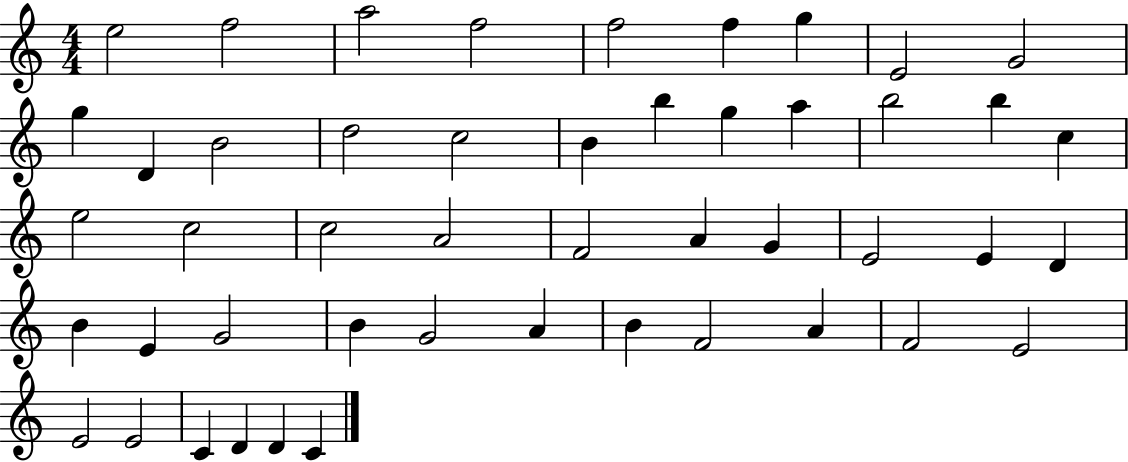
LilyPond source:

{
  \clef treble
  \numericTimeSignature
  \time 4/4
  \key c \major
  e''2 f''2 | a''2 f''2 | f''2 f''4 g''4 | e'2 g'2 | \break g''4 d'4 b'2 | d''2 c''2 | b'4 b''4 g''4 a''4 | b''2 b''4 c''4 | \break e''2 c''2 | c''2 a'2 | f'2 a'4 g'4 | e'2 e'4 d'4 | \break b'4 e'4 g'2 | b'4 g'2 a'4 | b'4 f'2 a'4 | f'2 e'2 | \break e'2 e'2 | c'4 d'4 d'4 c'4 | \bar "|."
}